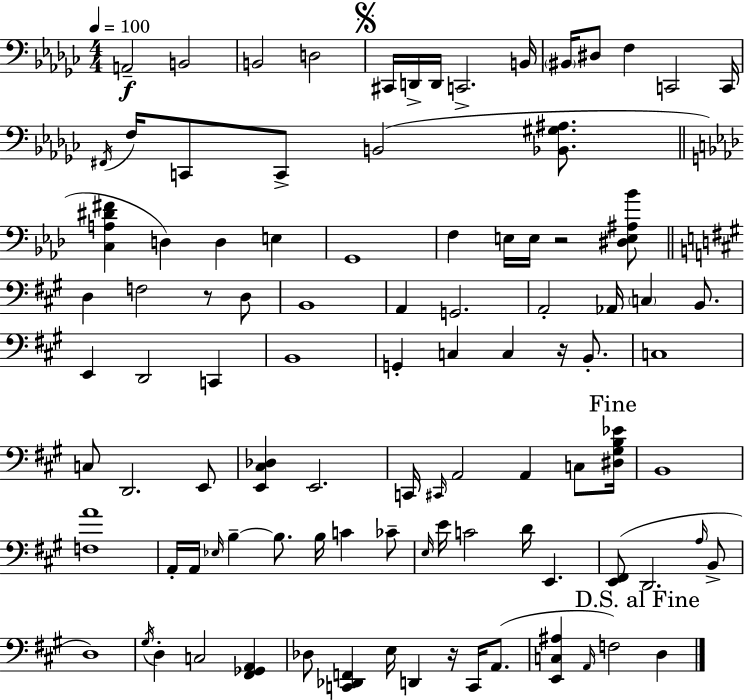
X:1
T:
M:4/4
L:1/8
Q:1/4=100
K:Ebm clef=bass
!f!!tenuto!=A,,4 =B,,4 | =B,,4 =D,4 !segno!| ^C,,/2 !accent!=D,,/2 =D,,/2 !accent!=C,,6 =B,,/2 | ^B,,/2 ^D, F,2 =C,,4 =C,,/2 |
{/^F,,/2} =F,/2 =C,, !accent!=C,, (=B,,4 [_B,,^G,^A,]3/2 ||
K:Ab clef=bass
[C,=A,^D^F]2 =D,2) =D,2 =E,2 | G,,8 | F,2 =E,/2 =E,/2 z4 [^D,=E,^A,B] ||
K:A clef=bass
D,2 =F,4 z D, | B,,8 | A,,2 =G,,6 | .A,,4 _A,,/2 =C,2 B,,3/2 |
E,,2 D,,4 =C,,2 | B,,8 | .=G,,2 =C,2 =C,2 z/2 .B,,3/2 | =C,8 |
=C, D,,6 E,, | [E,,C,_D,]2 E,,6 | =C,,/2 {^C,,/2} A,,4 A,,2 =C, [^D,G,B,_E]/2 "^Fine"| B,,8 |
[=F,A]8 | .A,,/2 A,,/2 {_E,/2} !tenuto!B,2- B,3/2 B,/2 =C2 !tenuto!_C | {E,/2} E/2 =C4 D/2 E,,3 | ([E,,F,,] D,,6 {A,/2} !accent!B,, |
D,8) | {/G,/2} .D,2 =C,4 [F,,_G,,A,,]2 | _D, [=C,,_D,,=F,,]2 E,/2 =D,,2 z/2 =C,,/2 (A,,3/2 | [E,,=C,^A,]2 {=A,,/2} =F,4) D,2 "^D.S. al Fine"|]